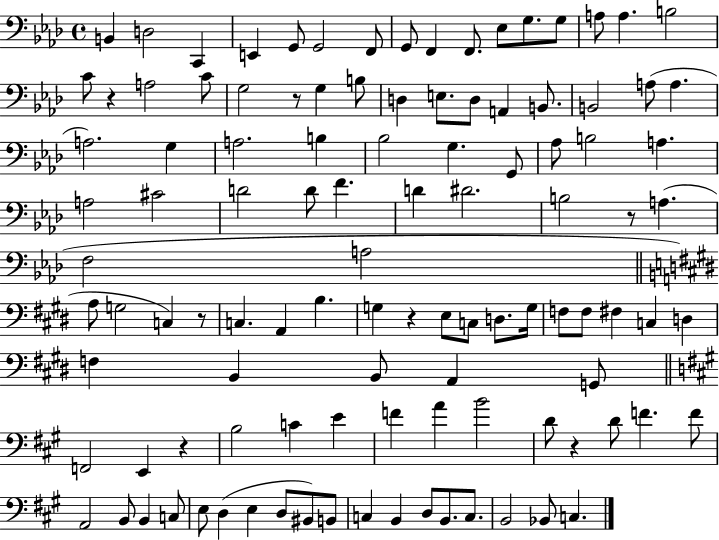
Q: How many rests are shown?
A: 7